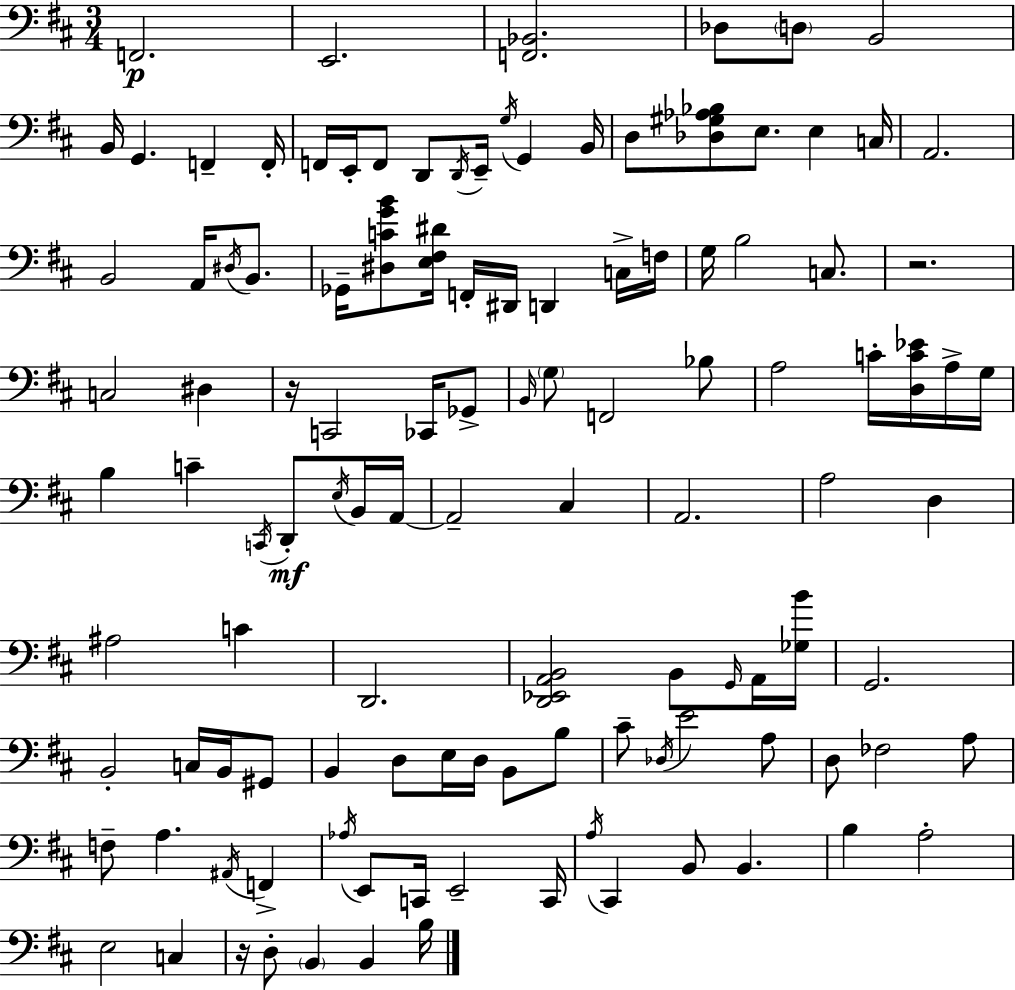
F2/h. E2/h. [F2,Bb2]/h. Db3/e D3/e B2/h B2/s G2/q. F2/q F2/s F2/s E2/s F2/e D2/e {D2/s} E2/s {G3/s} G2/q B2/s D3/e [Db3,G#3,Ab3,Bb3]/e E3/e. E3/q C3/s A2/h. B2/h A2/s {D#3/s} B2/e. Gb2/s [D#3,C4,G4,B4]/e [E3,F#3,D#4]/s F2/s D#2/s D2/q C3/s F3/s G3/s B3/h C3/e. R/h. C3/h D#3/q R/s C2/h Cb2/s Gb2/e {B2/s} G3/e F2/h Bb3/e A3/h C4/s [D3,C4,Eb4]/s A3/s G3/s B3/q C4/q {C2/s} D2/e {E3/s} B2/s A2/s A2/h C#3/q A2/h. A3/h D3/q A#3/h C4/q D2/h. [D2,Eb2,A2,B2]/h B2/e {G2/s} A2/s [Gb3,B4]/s G2/h. B2/h C3/s B2/s G#2/e B2/q D3/e E3/s D3/s B2/e B3/e C#4/e {Db3/s} E4/h A3/e D3/e Fb3/h A3/e F3/e A3/q. {A#2/s} F2/q {Ab3/s} E2/e C2/s E2/h C2/s {A3/s} C#2/q B2/e B2/q. B3/q A3/h E3/h C3/q R/s D3/e B2/q B2/q B3/s